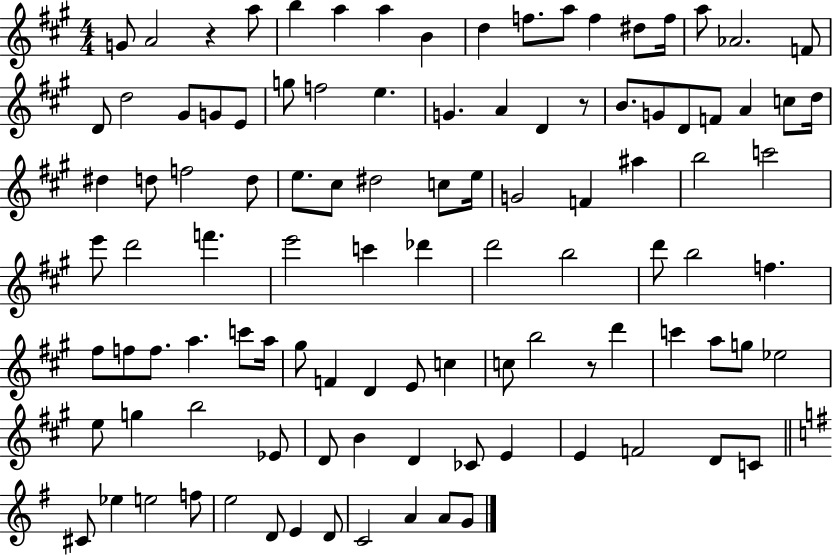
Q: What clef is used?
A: treble